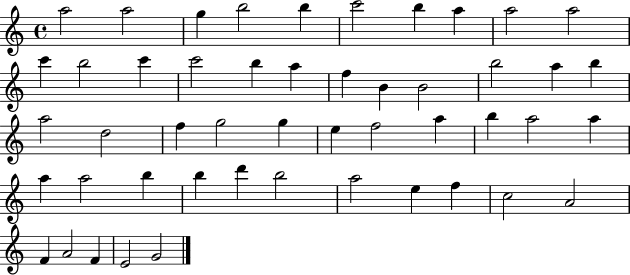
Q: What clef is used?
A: treble